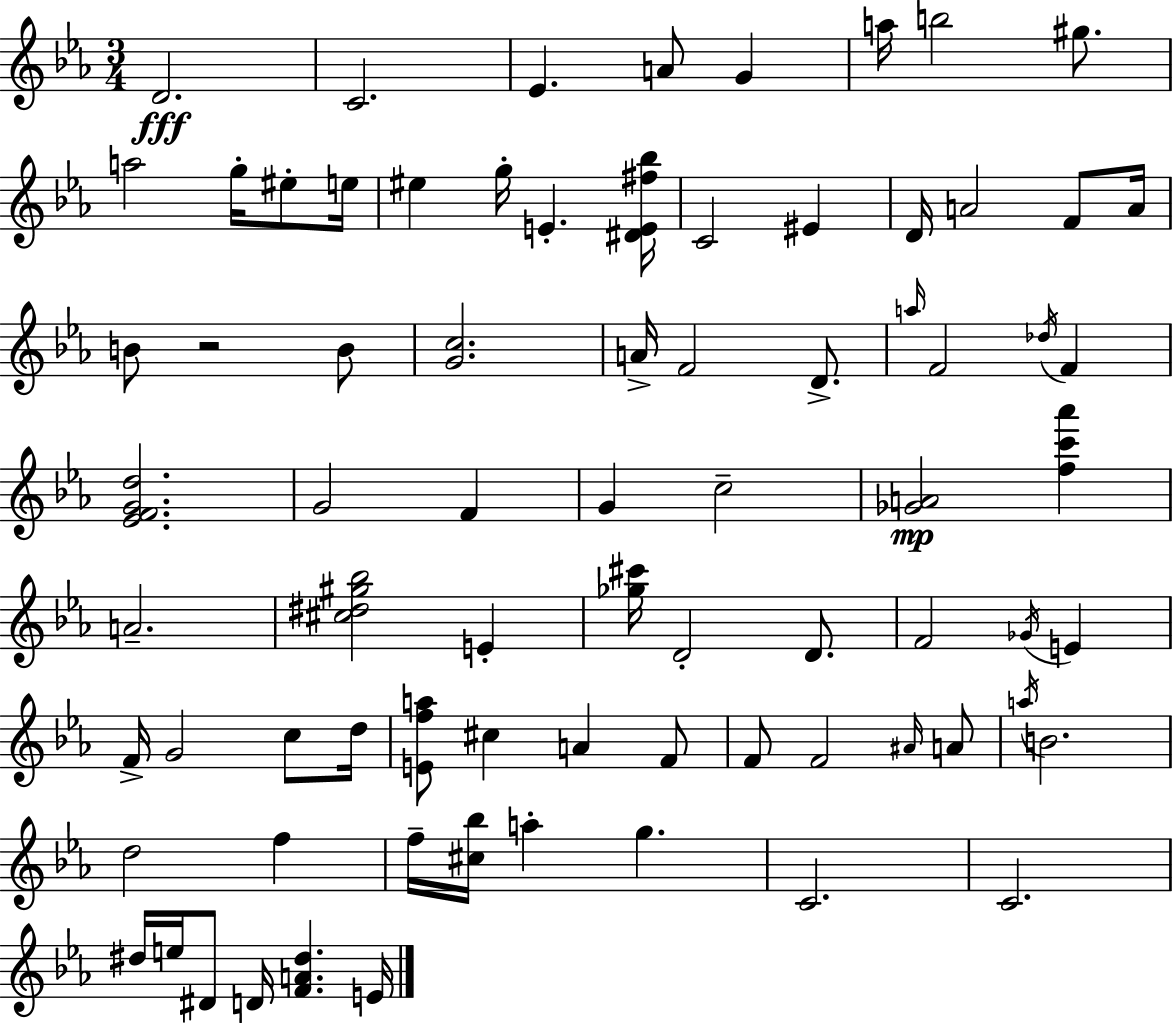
{
  \clef treble
  \numericTimeSignature
  \time 3/4
  \key ees \major
  d'2.\fff | c'2. | ees'4. a'8 g'4 | a''16 b''2 gis''8. | \break a''2 g''16-. eis''8-. e''16 | eis''4 g''16-. e'4.-. <dis' e' fis'' bes''>16 | c'2 eis'4 | d'16 a'2 f'8 a'16 | \break b'8 r2 b'8 | <g' c''>2. | a'16-> f'2 d'8.-> | \grace { a''16 } f'2 \acciaccatura { des''16 } f'4 | \break <ees' f' g' d''>2. | g'2 f'4 | g'4 c''2-- | <ges' a'>2\mp <f'' c''' aes'''>4 | \break a'2.-- | <cis'' dis'' gis'' bes''>2 e'4-. | <ges'' cis'''>16 d'2-. d'8. | f'2 \acciaccatura { ges'16 } e'4 | \break f'16-> g'2 c''8 d''16 | <e' f'' a''>8 cis''4 a'4 f'8 | f'8 f'2 \grace { ais'16 } a'8 | \acciaccatura { a''16 } b'2. | \break d''2 f''4 | f''16-- <cis'' bes''>16 a''4-. g''4. | c'2. | c'2. | \break dis''16 e''16 dis'8 d'16 <f' a' dis''>4. e'16 | \bar "|."
}